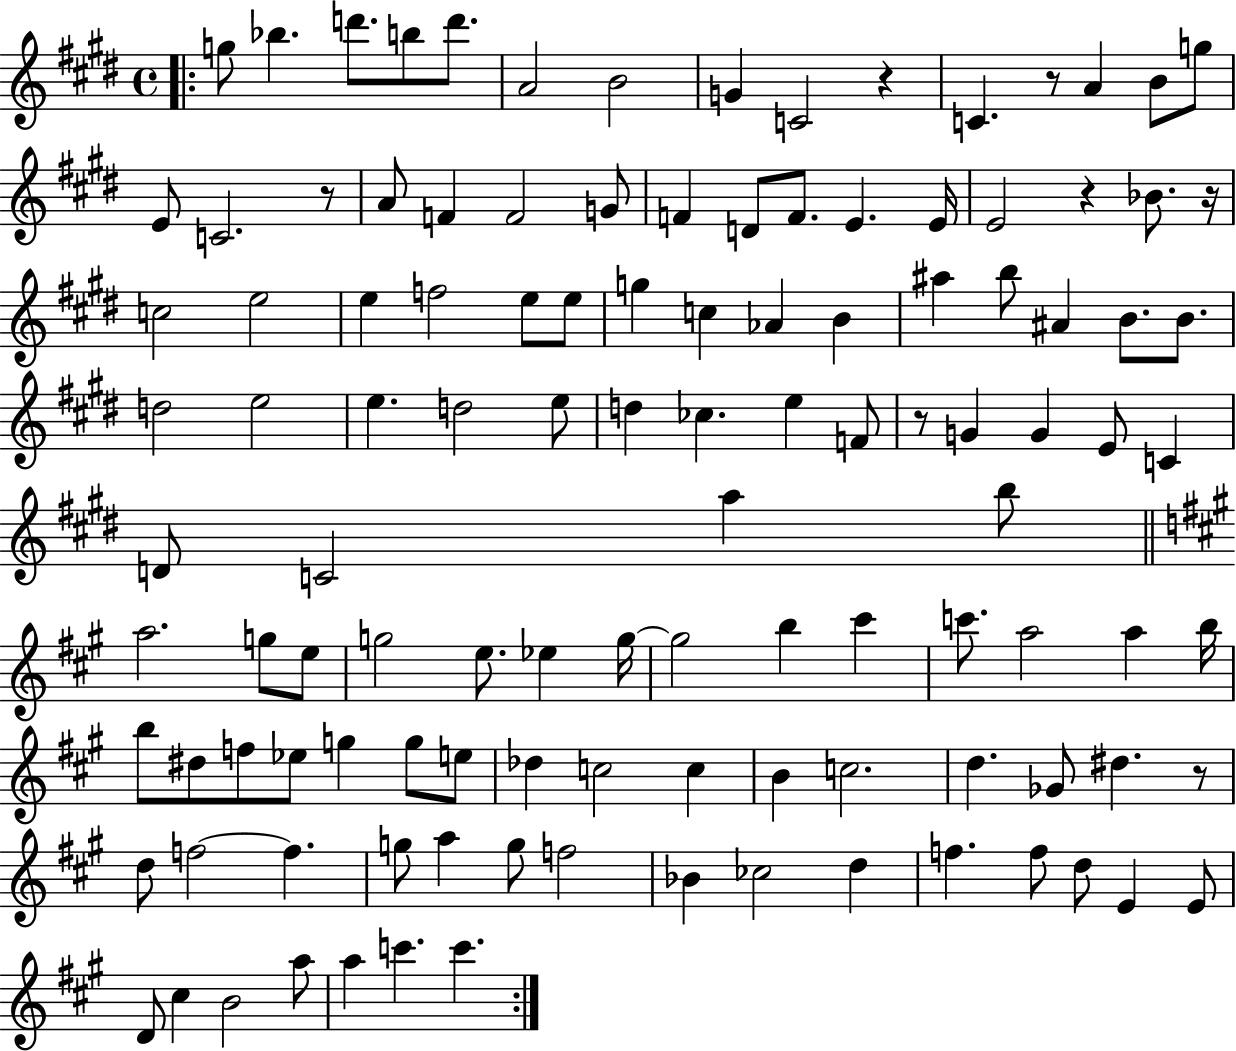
X:1
T:
M:C
L:1/8
K:E
|: =g _b3 =d'3/2 =b =d'3/2 | A4 B4 | =G2 =C4 z2 | =C3 z A2 B =g |
E =C6 z | A =F2 =F4 =G | =F2 =D =F3/2 E3 E/2 | E4 z2 _B3/2 z/2 |
=c4 e4 | e2 =f4 e e | =g2 =c2 _A2 B2 | ^a2 b ^A2 B3/2 B3/2 |
=d4 e4 | e3 =d4 e | =d2 _c3 e2 =F | z =G2 =G2 E =C2 |
=D =C4 a2 b ||
K:A
a6 =g e | =g4 e3/2 _e2 =g/2- | =g4 b2 c'2 | =c'3/2 a4 a2 b/2 |
b ^d =f _e =g2 =g =e | _d2 =c4 =c2 | B2 =c6 | d3 _G ^d3 z |
d =f4- =f3 | =g a2 =g =f4 | _B2 _c4 d2 | =f3 =f d E2 E |
D c2 B4 a | a2 =c'3 =c'3 :|